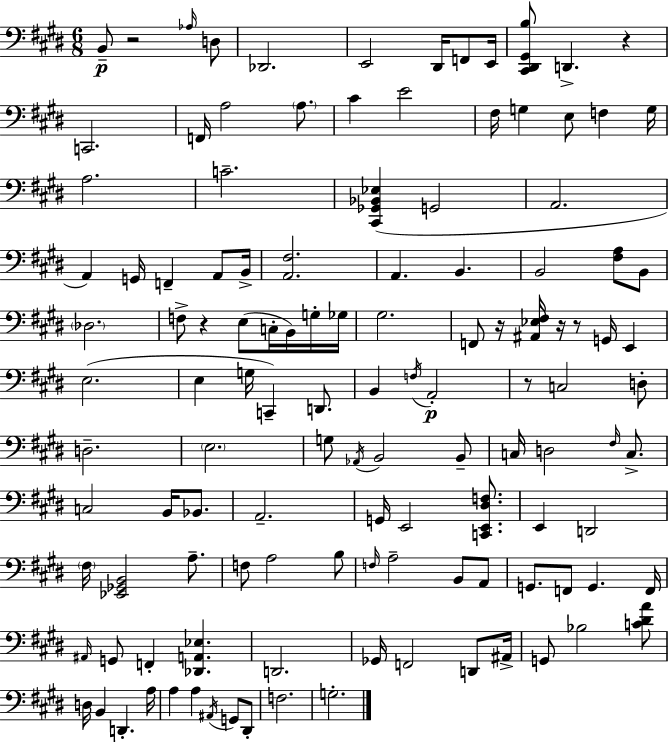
X:1
T:
M:6/8
L:1/8
K:E clef=bass
!p!!tenuto!B,, z4 {_A,/2} =D, | _D,,6 | E,,4 D,,/2 =F,, E,,/2 | [C,,D,,G,,B,] !accent!=D,,3 z2 |
=C,,6 | =F,,/2 A,4 A,3/2 | C2 E4 | F,/2 =G,2 E, =F,2 =G,/2 |
A,6 | !tenuto!=C6 | ([C,,_G,,_B,,_E,]2 =G,,4 | A,,6 |
A,,2) =G,,/2 !tenuto!=F,,2 A,, !accent!B,,/2 | [A,,F,]6 | A,,3 B,,3 | B,,4 [F,A,] B,, |
_D,6 | !accent!=F, z2 (E, .=C,/2 B,,/2) .=G,/2 _G,/2 | G,6 | =F,, z/2 [^A,,_E,^F,]/2 z/2 z =G,,/2 =E,,2 |
(E,6 | E,2 =G,/2 !tenuto!=C,,2) =D,,3/2 | B,,2 {/=F,/2} !p!.A,,4 | z =C,4 .=D, |
!tenuto!=D,6 | E,6 | =G, {/_A,,/2} B,,4 !tenuto!B,, | =C,/2 =D,4 {F,/2} !accent!=C,3/2 |
=C,4 B,,/2 _B,,3/2 | !tenuto!A,,6 | =G,,/2 E,,4 [=C,,E,,D,=F,]3/2 | E,,2 =D,,4 |
F,/2 [_E,,_G,,B,,]4 !tenuto!A,3/2 | =F, A,4 B, | {=F,/2} !tenuto!A,4 B,, A,, | =G,,3/2 =F,, =G,,3 =F,,/2 |
{^A,,/2} =G,, .=F,,2 [_D,,=A,,_E,]3 | =D,,6 | _G,,/2 =F,,4 =D,, !accent!^A,,/2 | =G,, _B,4 [=CDA] |
=D,/2 B,,2 .=D,,3 A,/2 | A,2 A,2 {/^A,,/2} =G,, .D,, | =F,6 | .=G,6 |]